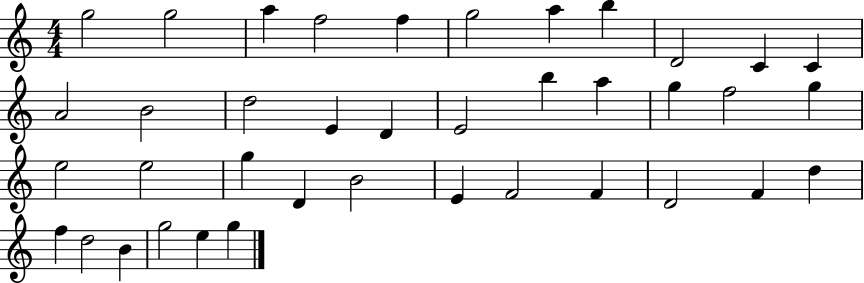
X:1
T:
M:4/4
L:1/8
K:C
g4 g4 | a2 f4 f2 | g4 a2 b2 | D4 C2 C2 |
A4 B4 | d4 E2 D2 | E4 b2 a2 | g2 f4 g2 |
e4 e4 | g2 D2 B4 | E2 F4 F2 | D4 F2 d2 |
f2 d4 B2 | g4 e2 g2 |]